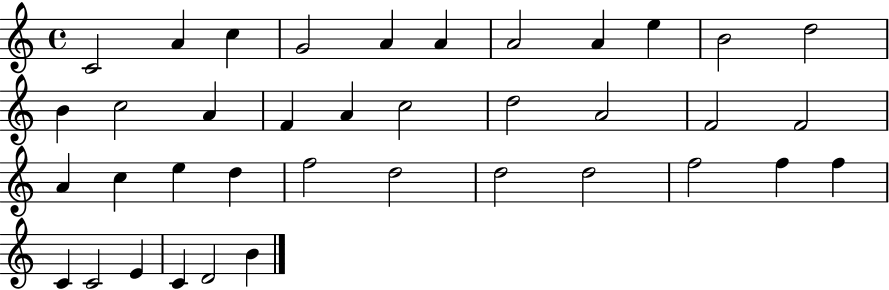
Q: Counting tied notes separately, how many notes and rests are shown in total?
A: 38